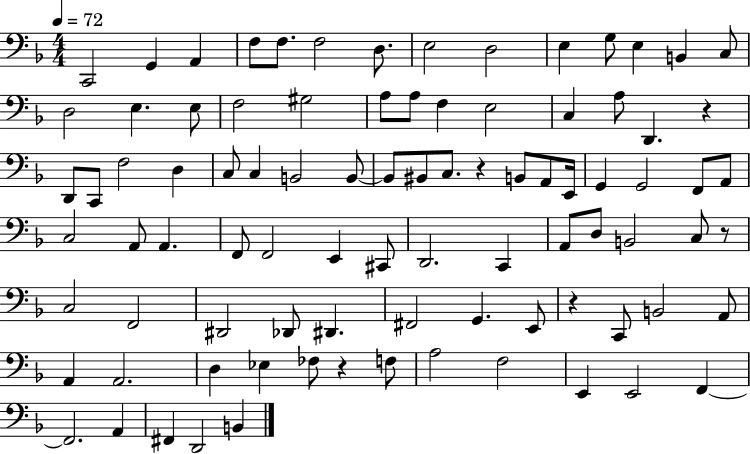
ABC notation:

X:1
T:
M:4/4
L:1/8
Q:1/4=72
K:F clef=bass
C,,4 G,,2 A,,2 | F, F,3/2 F,4 D,3/2 | E,4 D,4 | E,2 G, E,2 =B,,2 C, |
D,4 E,3 E, | F,4 ^G,4 | A, A, F,2 E,4 | C,2 A, D,,3 z2 |
D,, C,, F,4 D,2 | C, C,2 =B,,4 =B,,- | =B,, ^B,, C,3/2 z2 =B,, A,, E,,/2 | G,,2 G,,4 F,, A,, |
C,4 A,, A,,3 | F,, F,,4 E,,2 ^C,, | D,,6 C,,2 | A,, D, =B,,4 C, z |
C,4 F,,4 | ^D,,4 _D,, ^D,,3 | ^F,,4 G,,3 E,, | z2 C,, =B,,4 A,, |
A,,2 A,,6 | D,2 _E,2 _F, z2 =F, | A,4 F,4 | E,,2 E,,4 F,,2- |
F,,6 A,,2 | ^F,,2 D,,4 =B,,2 |]